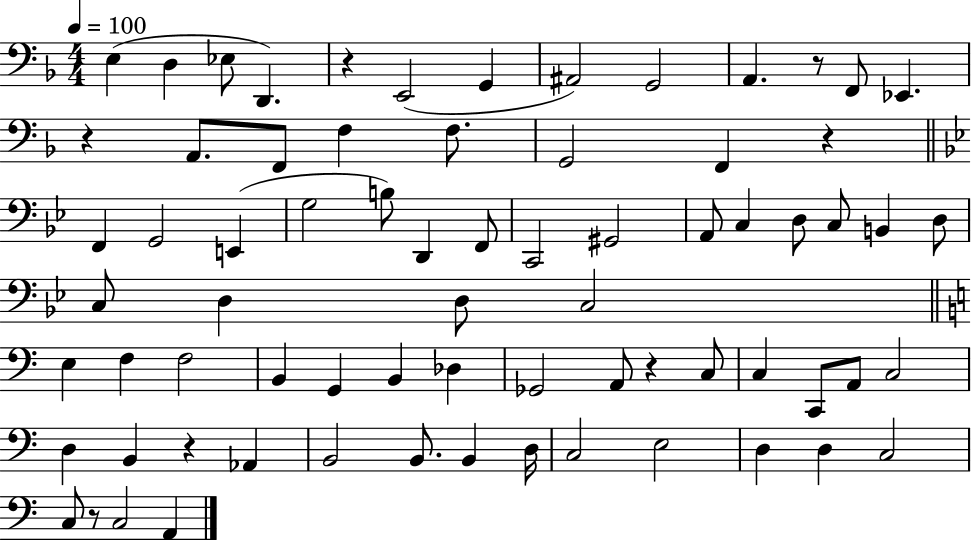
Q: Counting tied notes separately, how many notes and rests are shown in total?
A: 72